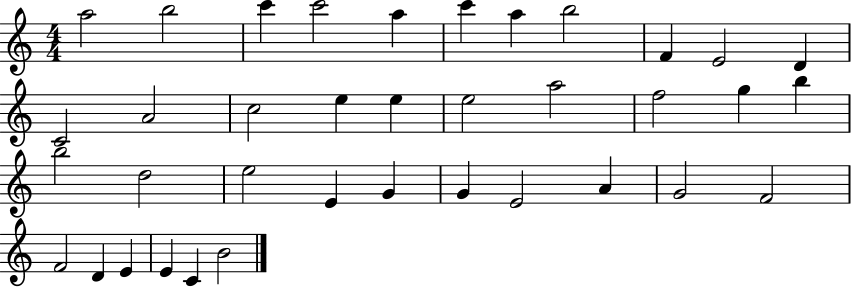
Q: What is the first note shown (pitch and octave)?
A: A5